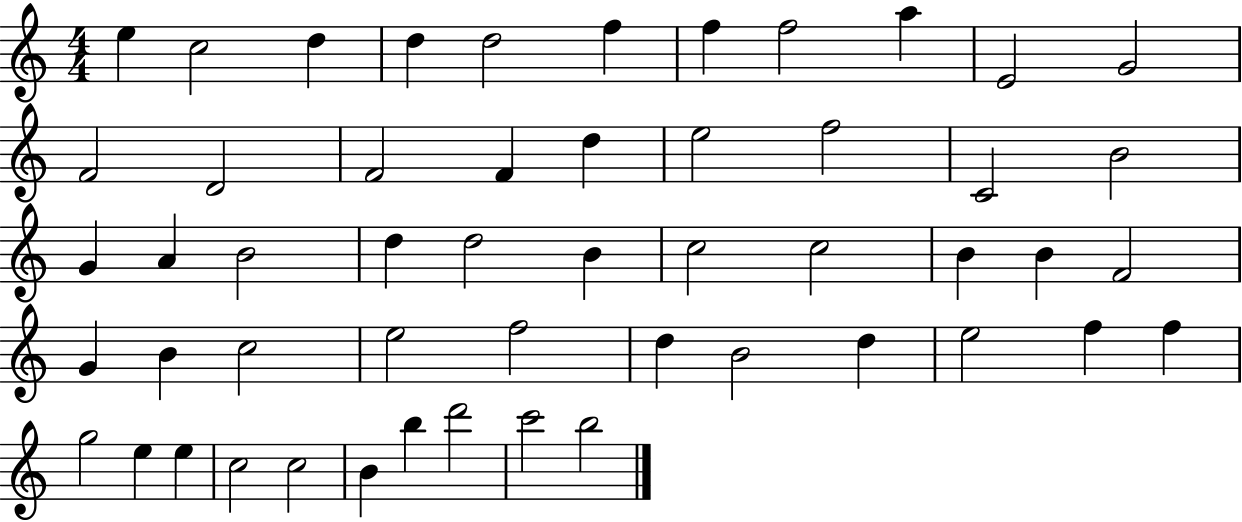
E5/q C5/h D5/q D5/q D5/h F5/q F5/q F5/h A5/q E4/h G4/h F4/h D4/h F4/h F4/q D5/q E5/h F5/h C4/h B4/h G4/q A4/q B4/h D5/q D5/h B4/q C5/h C5/h B4/q B4/q F4/h G4/q B4/q C5/h E5/h F5/h D5/q B4/h D5/q E5/h F5/q F5/q G5/h E5/q E5/q C5/h C5/h B4/q B5/q D6/h C6/h B5/h